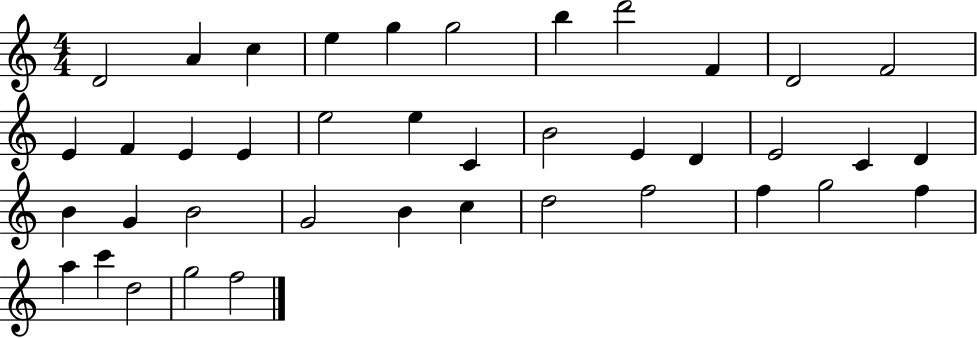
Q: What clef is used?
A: treble